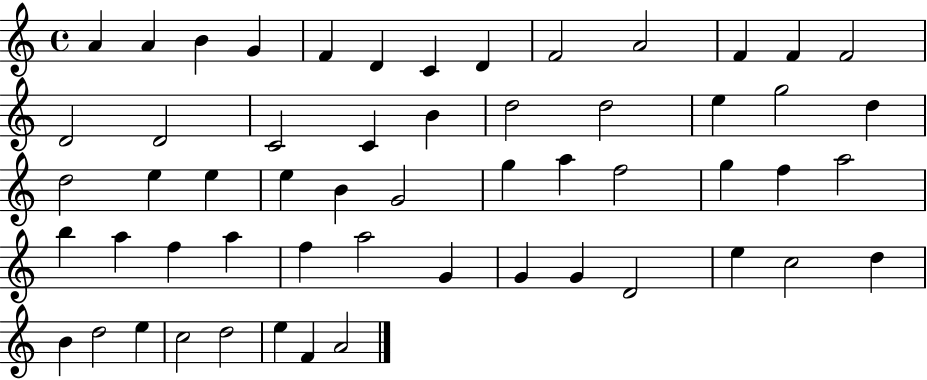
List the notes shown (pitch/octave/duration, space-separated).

A4/q A4/q B4/q G4/q F4/q D4/q C4/q D4/q F4/h A4/h F4/q F4/q F4/h D4/h D4/h C4/h C4/q B4/q D5/h D5/h E5/q G5/h D5/q D5/h E5/q E5/q E5/q B4/q G4/h G5/q A5/q F5/h G5/q F5/q A5/h B5/q A5/q F5/q A5/q F5/q A5/h G4/q G4/q G4/q D4/h E5/q C5/h D5/q B4/q D5/h E5/q C5/h D5/h E5/q F4/q A4/h